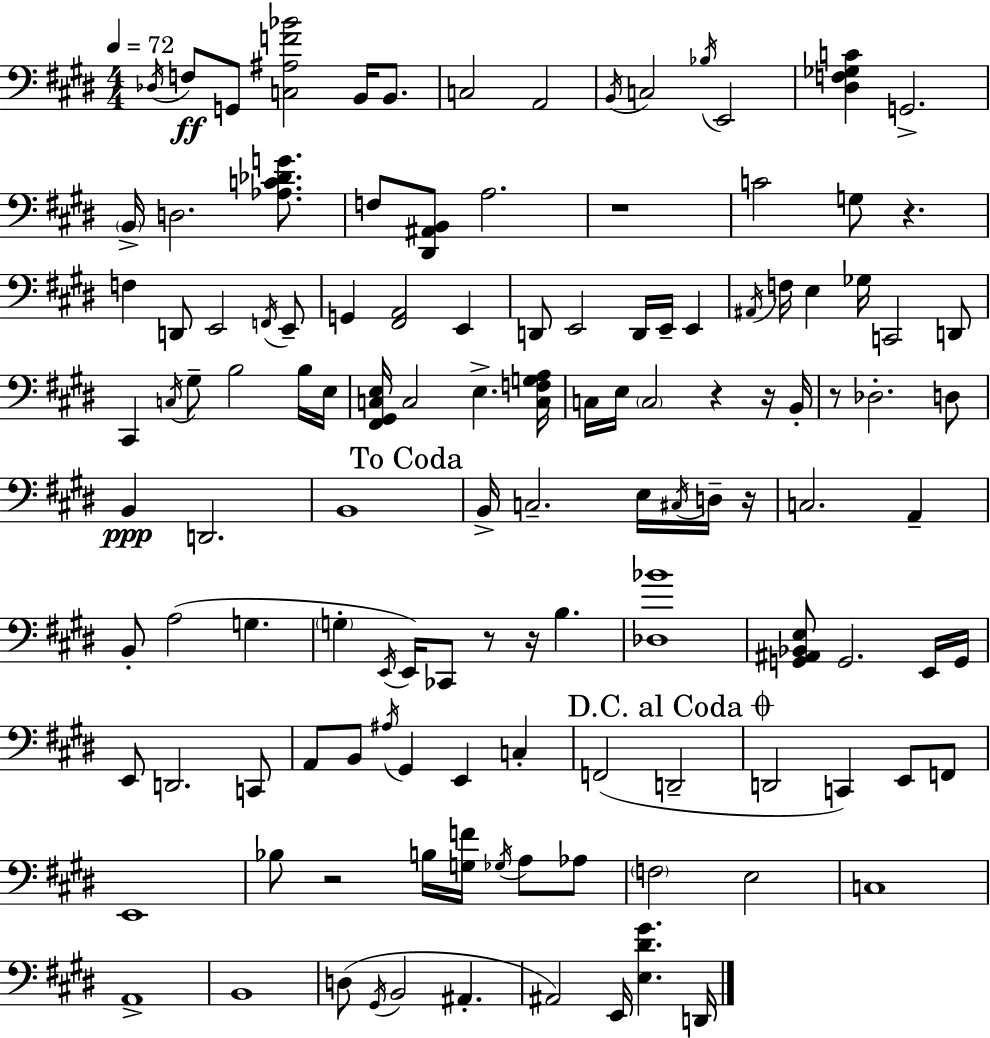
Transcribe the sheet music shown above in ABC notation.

X:1
T:
M:4/4
L:1/8
Q:1/4=72
K:E clef=bass
{/_D,/2} !ff!=F, =G,, [=C,^A,=F_B]4 =B,,/2 =B,,3/2 | =C,4 A,,4 | {/B,,/2} =C,4 {/_B,/2} E,,4 | [D,=F,_G,=C]2 !accent!=G,,6 |
!accent!B,,/2 =D,6 [_A,=C_D=G]3/2 | =F, [D,,^A,,B,,] =A,6 | z8 | =C4 =G, z3 |
=F,2 =D,, E,,4 {/=F,,/2} !tenuto!E,, | =G,,2 [F,,A,,]4 E,,2 | =D,, E,,4 =D,,/2 !tenuto!E,,/2 E,,2 | {/^A,,/2} =F,/2 E,2 _G,/2 =C,,4 =D,, |
C,,2 {/=C,/2} !tenuto!G, B,4 B,/2 E,/2 | [F,,G,,=C,E,]/2 =C,4 !accent!E,3 [=C,=F,=G,A,]/2 | =C,/2 E,/2 =C,4 z2 z/2 .B,,/2 | z ._D,6 =D, |
!ppp!B,,2 =D,,6 | B,,8 "^To Coda"| !accent!B,,/2 !tenuto!=C,6 E,/2 {/^C,/2} !tenuto!=D,/2 z/2 | =C,6 !tenuto!A,,2 |
.B,, (A,4 =G,3 | .=G,2 {/E,,/2} E,,/2) _C,, z z/2 B,3 | [_D,_B]8 | [=G,,^A,,_B,,E,] =G,,6 E,,/2 =G,,/2 |
E,, =D,,6 =C,, | A,, B,, {/^A,/2} G,,2 E,,2 .=C,2 | (=F,,4 !tenuto!=D,,4 "^D.C. al Coda"| !coda!=D,,4 =C,,2) E,, =F,, |
E,,8 | _B, z4 =B,/2 [=G,=F]/2 {/_G,/2} A, _A, | =F,4 E,4 | =C,8 |
!accent!A,,8 | B,,8 | (=D, {/G,,/2} B,,4 .^A,,3 | ^A,,4) E,,/2 [E,DG]3 =D,,/2 |]